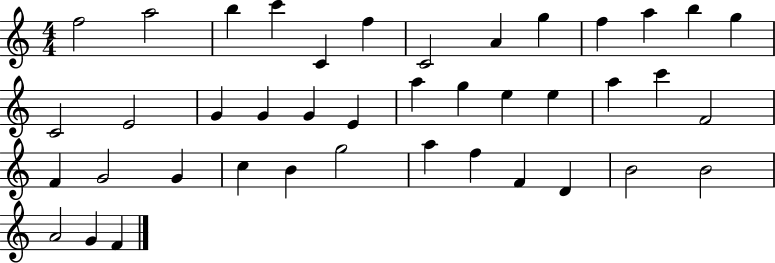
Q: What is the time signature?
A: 4/4